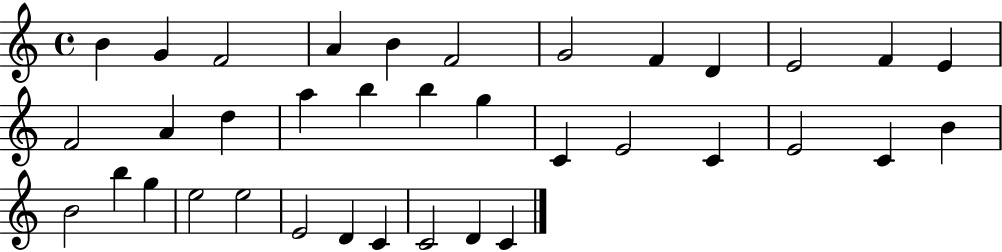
{
  \clef treble
  \time 4/4
  \defaultTimeSignature
  \key c \major
  b'4 g'4 f'2 | a'4 b'4 f'2 | g'2 f'4 d'4 | e'2 f'4 e'4 | \break f'2 a'4 d''4 | a''4 b''4 b''4 g''4 | c'4 e'2 c'4 | e'2 c'4 b'4 | \break b'2 b''4 g''4 | e''2 e''2 | e'2 d'4 c'4 | c'2 d'4 c'4 | \break \bar "|."
}